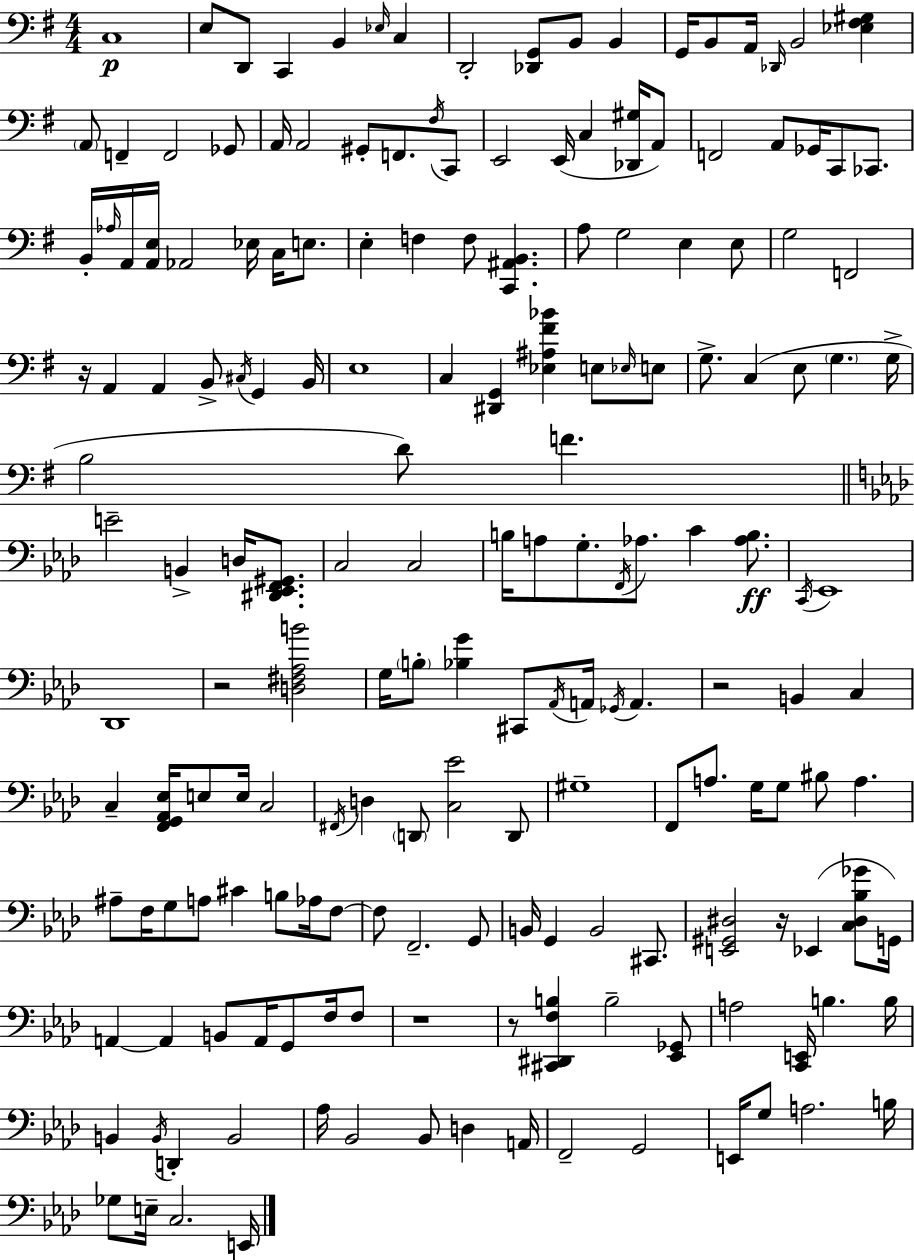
X:1
T:
M:4/4
L:1/8
K:Em clef=bass
!p!C,8 | E, D,, C,,2 B,,2 {_E,/2} C,2 | .D,,4 [_D,,G,,] B,, B,,2 | G,,/2 B,, A,,/2 {_D,,/2} B,,4 [_E,F,^G,]2 |
A,, !tenuto!=F,,2 =F,,4 _G,, | A,,/2 A,,4 .^G,, =F,,3/2 {/^F,/2} C,, | E,,4 (E,,/2 C,2 [_D,,^G,]/2 A,,) | =F,,4 A,, _G,,/2 C,, _C,,3/2 |
.B,,/2 {_A,/2} =A,,/2 [=A,,E,]/2 _A,,4 _E,/2 C,/2 =E,3/2 | .E,2 =F,2 =F, [C,,^A,,B,,]3 | A, G,4 E,2 E, | G,4 =F,,4 |
z/2 A,,2 A,,2 !accent!B,, {/^C,/2} G,,2 B,,/2 | E,8 | C,2 [^D,,G,,]2 [_E,^A,F_B]2 =E, {_E,/2} =E, | !accent!G,3/2 (C,2 E, G,3 !accent!G,/2 |
B,4 D) =F3 ||
K:Ab clef=bass
!tenuto!=E4 !accent!=B,,2 =D,/2 [^D,,_E,,F,,^G,,]3/2 | C,4 C,4 | =B,/2 =A, .G,3/2 {/F,,/2} _A,3/2 C2 !ff![_A,=B,]3/2 | {/C,,/2} E,,8 |
D,,8 | z4 [=D,^F,A,=B]4 | G,/2 .=B, [_B,G]2 ^C,, {/A,,/2} =A,,/2 {/_G,,/2} =A,,3 | z4 =B,,2 C,2 |
!tenuto!C,2 [F,,G,,A,,E,]/2 =E, =E,/2 C,4 | {/^F,,/2} =D,2 =D,, [C,E]4 =D,, | !tenuto!^G,8 | F,, =A,3/2 G,/2 G, ^B, =A,3 |
!tenuto!^A, F,/2 G, =A, ^C2 =B, _A,/2 F,- | F, !tenuto!F,,6 G,, | =B,,/2 G,,2 =B,,4 ^C,,3/2 | [=E,,^G,,^D,]4 z/2 (_E,,2 [C,^D,B,_G] =G,,/2) |
=A,,2- =A,,2 =B,, =A,,/2 G,, F,/2 F, | z8 | z [^C,,^D,,F,=B,]2 !tenuto!=B,4 [E,,_G,,] | =A,4 [C,,=E,,]/2 =B,3 =B,/2 |
=B,,2 {/=B,,/2} .=D,,2 =B,,4 | A,/2 B,,4 B,, =D,2 =A,,/2 | !tenuto!F,,4 G,,4 | =E,,/2 G, =A,6 =B,/2 |
_G, !tenuto!=E,/2 C,6 =E,,/2 |]